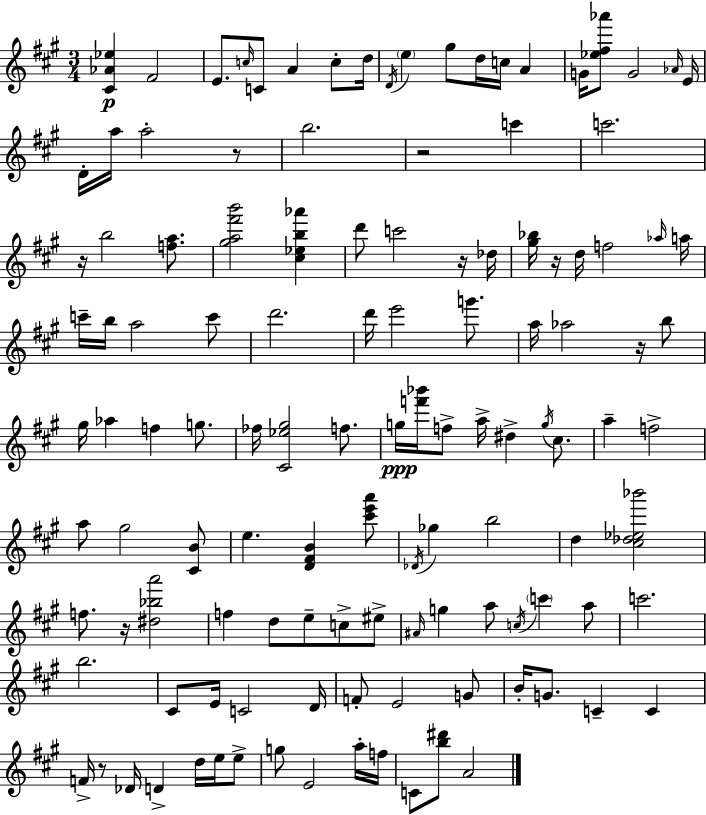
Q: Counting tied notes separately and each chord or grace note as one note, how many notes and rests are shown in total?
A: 122